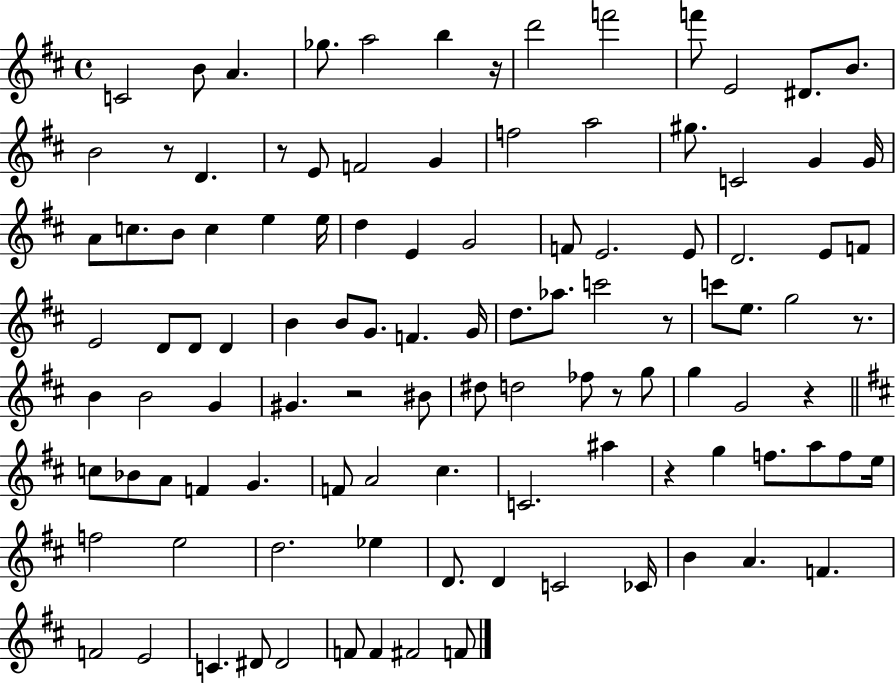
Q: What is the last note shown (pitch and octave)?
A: F4